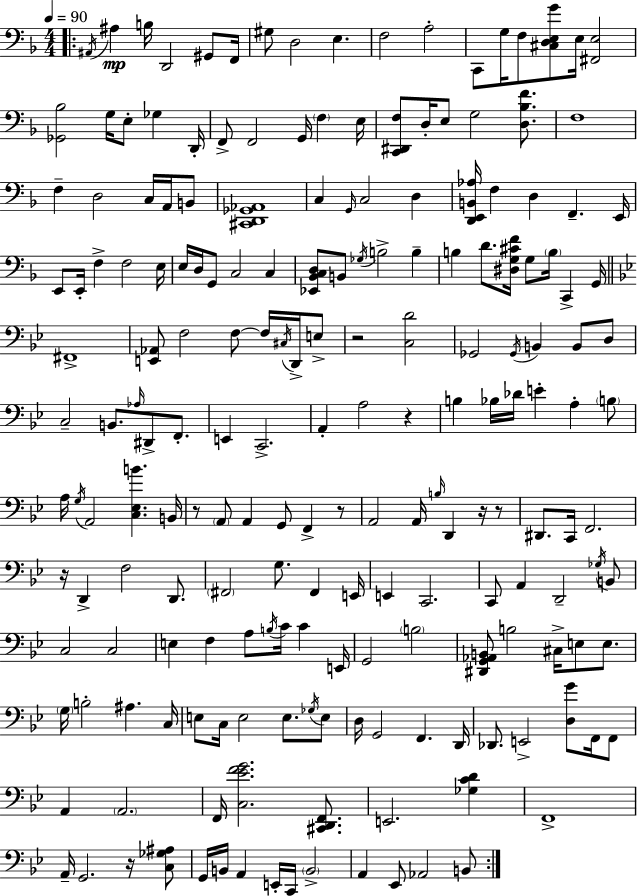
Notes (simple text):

{A#2/s} A#3/q B3/s D2/h G#2/e F2/s G#3/e D3/h E3/q. F3/h A3/h C2/e G3/s F3/e [C#3,D3,E3,G4]/e E3/s [F#2,E3]/h [Gb2,Bb3]/h G3/s E3/e Gb3/q D2/s F2/e F2/h G2/s F3/q E3/s [C2,D#2,F3]/e D3/s E3/e G3/h [D3,Bb3,F4]/e. F3/w F3/q D3/h C3/s A2/s B2/e [C#2,D2,Gb2,Ab2]/w C3/q {G2/s} C3/h D3/q [D2,E2,B2,Ab3]/s F3/q D3/q F2/q. E2/s E2/e E2/s F3/q F3/h E3/s E3/s D3/s G2/e C3/h C3/q [Eb2,Bb2,C3,D3]/e B2/e {Gb3/s} B3/h B3/q B3/q D4/e. [D#3,G3,C#4,F4]/s G3/e B3/s C2/q G2/s F#2/w [E2,Ab2]/e F3/h F3/e F3/s {C#3/s} D2/s E3/e R/h [C3,D4]/h Gb2/h {Gb2/s} B2/q B2/e D3/e C3/h B2/e. {Ab3/s} D#2/e F2/e. E2/q C2/h. A2/q A3/h R/q B3/q Bb3/s Db4/s E4/q A3/q B3/e A3/s {G3/s} A2/h [C3,Eb3,B4]/q. B2/s R/e A2/e A2/q G2/e F2/q R/e A2/h A2/s {B3/s} D2/q R/s R/e D#2/e. C2/s F2/h. R/s D2/q F3/h D2/e. F#2/h G3/e. F#2/q E2/s E2/q C2/h. C2/e A2/q D2/h {Gb3/s} B2/e C3/h C3/h E3/q F3/q A3/e {B3/s} C4/s C4/q E2/s G2/h B3/h [D#2,G2,Ab2,B2]/e B3/h C#3/s E3/e E3/e. G3/s B3/h A#3/q. C3/s E3/e C3/s E3/h E3/e. {Gb3/s} E3/e D3/s G2/h F2/q. D2/s Db2/e. E2/h [D3,G4]/e F2/s F2/e A2/q A2/h. F2/s [C3,Eb4,F4,G4]/h. [C#2,D2,F2]/e. E2/h. [Gb3,C4,D4]/q F2/w A2/s G2/h. R/s [C3,Gb3,A#3]/e G2/s B2/s A2/q E2/s C2/s B2/h A2/q Eb2/e Ab2/h B2/e